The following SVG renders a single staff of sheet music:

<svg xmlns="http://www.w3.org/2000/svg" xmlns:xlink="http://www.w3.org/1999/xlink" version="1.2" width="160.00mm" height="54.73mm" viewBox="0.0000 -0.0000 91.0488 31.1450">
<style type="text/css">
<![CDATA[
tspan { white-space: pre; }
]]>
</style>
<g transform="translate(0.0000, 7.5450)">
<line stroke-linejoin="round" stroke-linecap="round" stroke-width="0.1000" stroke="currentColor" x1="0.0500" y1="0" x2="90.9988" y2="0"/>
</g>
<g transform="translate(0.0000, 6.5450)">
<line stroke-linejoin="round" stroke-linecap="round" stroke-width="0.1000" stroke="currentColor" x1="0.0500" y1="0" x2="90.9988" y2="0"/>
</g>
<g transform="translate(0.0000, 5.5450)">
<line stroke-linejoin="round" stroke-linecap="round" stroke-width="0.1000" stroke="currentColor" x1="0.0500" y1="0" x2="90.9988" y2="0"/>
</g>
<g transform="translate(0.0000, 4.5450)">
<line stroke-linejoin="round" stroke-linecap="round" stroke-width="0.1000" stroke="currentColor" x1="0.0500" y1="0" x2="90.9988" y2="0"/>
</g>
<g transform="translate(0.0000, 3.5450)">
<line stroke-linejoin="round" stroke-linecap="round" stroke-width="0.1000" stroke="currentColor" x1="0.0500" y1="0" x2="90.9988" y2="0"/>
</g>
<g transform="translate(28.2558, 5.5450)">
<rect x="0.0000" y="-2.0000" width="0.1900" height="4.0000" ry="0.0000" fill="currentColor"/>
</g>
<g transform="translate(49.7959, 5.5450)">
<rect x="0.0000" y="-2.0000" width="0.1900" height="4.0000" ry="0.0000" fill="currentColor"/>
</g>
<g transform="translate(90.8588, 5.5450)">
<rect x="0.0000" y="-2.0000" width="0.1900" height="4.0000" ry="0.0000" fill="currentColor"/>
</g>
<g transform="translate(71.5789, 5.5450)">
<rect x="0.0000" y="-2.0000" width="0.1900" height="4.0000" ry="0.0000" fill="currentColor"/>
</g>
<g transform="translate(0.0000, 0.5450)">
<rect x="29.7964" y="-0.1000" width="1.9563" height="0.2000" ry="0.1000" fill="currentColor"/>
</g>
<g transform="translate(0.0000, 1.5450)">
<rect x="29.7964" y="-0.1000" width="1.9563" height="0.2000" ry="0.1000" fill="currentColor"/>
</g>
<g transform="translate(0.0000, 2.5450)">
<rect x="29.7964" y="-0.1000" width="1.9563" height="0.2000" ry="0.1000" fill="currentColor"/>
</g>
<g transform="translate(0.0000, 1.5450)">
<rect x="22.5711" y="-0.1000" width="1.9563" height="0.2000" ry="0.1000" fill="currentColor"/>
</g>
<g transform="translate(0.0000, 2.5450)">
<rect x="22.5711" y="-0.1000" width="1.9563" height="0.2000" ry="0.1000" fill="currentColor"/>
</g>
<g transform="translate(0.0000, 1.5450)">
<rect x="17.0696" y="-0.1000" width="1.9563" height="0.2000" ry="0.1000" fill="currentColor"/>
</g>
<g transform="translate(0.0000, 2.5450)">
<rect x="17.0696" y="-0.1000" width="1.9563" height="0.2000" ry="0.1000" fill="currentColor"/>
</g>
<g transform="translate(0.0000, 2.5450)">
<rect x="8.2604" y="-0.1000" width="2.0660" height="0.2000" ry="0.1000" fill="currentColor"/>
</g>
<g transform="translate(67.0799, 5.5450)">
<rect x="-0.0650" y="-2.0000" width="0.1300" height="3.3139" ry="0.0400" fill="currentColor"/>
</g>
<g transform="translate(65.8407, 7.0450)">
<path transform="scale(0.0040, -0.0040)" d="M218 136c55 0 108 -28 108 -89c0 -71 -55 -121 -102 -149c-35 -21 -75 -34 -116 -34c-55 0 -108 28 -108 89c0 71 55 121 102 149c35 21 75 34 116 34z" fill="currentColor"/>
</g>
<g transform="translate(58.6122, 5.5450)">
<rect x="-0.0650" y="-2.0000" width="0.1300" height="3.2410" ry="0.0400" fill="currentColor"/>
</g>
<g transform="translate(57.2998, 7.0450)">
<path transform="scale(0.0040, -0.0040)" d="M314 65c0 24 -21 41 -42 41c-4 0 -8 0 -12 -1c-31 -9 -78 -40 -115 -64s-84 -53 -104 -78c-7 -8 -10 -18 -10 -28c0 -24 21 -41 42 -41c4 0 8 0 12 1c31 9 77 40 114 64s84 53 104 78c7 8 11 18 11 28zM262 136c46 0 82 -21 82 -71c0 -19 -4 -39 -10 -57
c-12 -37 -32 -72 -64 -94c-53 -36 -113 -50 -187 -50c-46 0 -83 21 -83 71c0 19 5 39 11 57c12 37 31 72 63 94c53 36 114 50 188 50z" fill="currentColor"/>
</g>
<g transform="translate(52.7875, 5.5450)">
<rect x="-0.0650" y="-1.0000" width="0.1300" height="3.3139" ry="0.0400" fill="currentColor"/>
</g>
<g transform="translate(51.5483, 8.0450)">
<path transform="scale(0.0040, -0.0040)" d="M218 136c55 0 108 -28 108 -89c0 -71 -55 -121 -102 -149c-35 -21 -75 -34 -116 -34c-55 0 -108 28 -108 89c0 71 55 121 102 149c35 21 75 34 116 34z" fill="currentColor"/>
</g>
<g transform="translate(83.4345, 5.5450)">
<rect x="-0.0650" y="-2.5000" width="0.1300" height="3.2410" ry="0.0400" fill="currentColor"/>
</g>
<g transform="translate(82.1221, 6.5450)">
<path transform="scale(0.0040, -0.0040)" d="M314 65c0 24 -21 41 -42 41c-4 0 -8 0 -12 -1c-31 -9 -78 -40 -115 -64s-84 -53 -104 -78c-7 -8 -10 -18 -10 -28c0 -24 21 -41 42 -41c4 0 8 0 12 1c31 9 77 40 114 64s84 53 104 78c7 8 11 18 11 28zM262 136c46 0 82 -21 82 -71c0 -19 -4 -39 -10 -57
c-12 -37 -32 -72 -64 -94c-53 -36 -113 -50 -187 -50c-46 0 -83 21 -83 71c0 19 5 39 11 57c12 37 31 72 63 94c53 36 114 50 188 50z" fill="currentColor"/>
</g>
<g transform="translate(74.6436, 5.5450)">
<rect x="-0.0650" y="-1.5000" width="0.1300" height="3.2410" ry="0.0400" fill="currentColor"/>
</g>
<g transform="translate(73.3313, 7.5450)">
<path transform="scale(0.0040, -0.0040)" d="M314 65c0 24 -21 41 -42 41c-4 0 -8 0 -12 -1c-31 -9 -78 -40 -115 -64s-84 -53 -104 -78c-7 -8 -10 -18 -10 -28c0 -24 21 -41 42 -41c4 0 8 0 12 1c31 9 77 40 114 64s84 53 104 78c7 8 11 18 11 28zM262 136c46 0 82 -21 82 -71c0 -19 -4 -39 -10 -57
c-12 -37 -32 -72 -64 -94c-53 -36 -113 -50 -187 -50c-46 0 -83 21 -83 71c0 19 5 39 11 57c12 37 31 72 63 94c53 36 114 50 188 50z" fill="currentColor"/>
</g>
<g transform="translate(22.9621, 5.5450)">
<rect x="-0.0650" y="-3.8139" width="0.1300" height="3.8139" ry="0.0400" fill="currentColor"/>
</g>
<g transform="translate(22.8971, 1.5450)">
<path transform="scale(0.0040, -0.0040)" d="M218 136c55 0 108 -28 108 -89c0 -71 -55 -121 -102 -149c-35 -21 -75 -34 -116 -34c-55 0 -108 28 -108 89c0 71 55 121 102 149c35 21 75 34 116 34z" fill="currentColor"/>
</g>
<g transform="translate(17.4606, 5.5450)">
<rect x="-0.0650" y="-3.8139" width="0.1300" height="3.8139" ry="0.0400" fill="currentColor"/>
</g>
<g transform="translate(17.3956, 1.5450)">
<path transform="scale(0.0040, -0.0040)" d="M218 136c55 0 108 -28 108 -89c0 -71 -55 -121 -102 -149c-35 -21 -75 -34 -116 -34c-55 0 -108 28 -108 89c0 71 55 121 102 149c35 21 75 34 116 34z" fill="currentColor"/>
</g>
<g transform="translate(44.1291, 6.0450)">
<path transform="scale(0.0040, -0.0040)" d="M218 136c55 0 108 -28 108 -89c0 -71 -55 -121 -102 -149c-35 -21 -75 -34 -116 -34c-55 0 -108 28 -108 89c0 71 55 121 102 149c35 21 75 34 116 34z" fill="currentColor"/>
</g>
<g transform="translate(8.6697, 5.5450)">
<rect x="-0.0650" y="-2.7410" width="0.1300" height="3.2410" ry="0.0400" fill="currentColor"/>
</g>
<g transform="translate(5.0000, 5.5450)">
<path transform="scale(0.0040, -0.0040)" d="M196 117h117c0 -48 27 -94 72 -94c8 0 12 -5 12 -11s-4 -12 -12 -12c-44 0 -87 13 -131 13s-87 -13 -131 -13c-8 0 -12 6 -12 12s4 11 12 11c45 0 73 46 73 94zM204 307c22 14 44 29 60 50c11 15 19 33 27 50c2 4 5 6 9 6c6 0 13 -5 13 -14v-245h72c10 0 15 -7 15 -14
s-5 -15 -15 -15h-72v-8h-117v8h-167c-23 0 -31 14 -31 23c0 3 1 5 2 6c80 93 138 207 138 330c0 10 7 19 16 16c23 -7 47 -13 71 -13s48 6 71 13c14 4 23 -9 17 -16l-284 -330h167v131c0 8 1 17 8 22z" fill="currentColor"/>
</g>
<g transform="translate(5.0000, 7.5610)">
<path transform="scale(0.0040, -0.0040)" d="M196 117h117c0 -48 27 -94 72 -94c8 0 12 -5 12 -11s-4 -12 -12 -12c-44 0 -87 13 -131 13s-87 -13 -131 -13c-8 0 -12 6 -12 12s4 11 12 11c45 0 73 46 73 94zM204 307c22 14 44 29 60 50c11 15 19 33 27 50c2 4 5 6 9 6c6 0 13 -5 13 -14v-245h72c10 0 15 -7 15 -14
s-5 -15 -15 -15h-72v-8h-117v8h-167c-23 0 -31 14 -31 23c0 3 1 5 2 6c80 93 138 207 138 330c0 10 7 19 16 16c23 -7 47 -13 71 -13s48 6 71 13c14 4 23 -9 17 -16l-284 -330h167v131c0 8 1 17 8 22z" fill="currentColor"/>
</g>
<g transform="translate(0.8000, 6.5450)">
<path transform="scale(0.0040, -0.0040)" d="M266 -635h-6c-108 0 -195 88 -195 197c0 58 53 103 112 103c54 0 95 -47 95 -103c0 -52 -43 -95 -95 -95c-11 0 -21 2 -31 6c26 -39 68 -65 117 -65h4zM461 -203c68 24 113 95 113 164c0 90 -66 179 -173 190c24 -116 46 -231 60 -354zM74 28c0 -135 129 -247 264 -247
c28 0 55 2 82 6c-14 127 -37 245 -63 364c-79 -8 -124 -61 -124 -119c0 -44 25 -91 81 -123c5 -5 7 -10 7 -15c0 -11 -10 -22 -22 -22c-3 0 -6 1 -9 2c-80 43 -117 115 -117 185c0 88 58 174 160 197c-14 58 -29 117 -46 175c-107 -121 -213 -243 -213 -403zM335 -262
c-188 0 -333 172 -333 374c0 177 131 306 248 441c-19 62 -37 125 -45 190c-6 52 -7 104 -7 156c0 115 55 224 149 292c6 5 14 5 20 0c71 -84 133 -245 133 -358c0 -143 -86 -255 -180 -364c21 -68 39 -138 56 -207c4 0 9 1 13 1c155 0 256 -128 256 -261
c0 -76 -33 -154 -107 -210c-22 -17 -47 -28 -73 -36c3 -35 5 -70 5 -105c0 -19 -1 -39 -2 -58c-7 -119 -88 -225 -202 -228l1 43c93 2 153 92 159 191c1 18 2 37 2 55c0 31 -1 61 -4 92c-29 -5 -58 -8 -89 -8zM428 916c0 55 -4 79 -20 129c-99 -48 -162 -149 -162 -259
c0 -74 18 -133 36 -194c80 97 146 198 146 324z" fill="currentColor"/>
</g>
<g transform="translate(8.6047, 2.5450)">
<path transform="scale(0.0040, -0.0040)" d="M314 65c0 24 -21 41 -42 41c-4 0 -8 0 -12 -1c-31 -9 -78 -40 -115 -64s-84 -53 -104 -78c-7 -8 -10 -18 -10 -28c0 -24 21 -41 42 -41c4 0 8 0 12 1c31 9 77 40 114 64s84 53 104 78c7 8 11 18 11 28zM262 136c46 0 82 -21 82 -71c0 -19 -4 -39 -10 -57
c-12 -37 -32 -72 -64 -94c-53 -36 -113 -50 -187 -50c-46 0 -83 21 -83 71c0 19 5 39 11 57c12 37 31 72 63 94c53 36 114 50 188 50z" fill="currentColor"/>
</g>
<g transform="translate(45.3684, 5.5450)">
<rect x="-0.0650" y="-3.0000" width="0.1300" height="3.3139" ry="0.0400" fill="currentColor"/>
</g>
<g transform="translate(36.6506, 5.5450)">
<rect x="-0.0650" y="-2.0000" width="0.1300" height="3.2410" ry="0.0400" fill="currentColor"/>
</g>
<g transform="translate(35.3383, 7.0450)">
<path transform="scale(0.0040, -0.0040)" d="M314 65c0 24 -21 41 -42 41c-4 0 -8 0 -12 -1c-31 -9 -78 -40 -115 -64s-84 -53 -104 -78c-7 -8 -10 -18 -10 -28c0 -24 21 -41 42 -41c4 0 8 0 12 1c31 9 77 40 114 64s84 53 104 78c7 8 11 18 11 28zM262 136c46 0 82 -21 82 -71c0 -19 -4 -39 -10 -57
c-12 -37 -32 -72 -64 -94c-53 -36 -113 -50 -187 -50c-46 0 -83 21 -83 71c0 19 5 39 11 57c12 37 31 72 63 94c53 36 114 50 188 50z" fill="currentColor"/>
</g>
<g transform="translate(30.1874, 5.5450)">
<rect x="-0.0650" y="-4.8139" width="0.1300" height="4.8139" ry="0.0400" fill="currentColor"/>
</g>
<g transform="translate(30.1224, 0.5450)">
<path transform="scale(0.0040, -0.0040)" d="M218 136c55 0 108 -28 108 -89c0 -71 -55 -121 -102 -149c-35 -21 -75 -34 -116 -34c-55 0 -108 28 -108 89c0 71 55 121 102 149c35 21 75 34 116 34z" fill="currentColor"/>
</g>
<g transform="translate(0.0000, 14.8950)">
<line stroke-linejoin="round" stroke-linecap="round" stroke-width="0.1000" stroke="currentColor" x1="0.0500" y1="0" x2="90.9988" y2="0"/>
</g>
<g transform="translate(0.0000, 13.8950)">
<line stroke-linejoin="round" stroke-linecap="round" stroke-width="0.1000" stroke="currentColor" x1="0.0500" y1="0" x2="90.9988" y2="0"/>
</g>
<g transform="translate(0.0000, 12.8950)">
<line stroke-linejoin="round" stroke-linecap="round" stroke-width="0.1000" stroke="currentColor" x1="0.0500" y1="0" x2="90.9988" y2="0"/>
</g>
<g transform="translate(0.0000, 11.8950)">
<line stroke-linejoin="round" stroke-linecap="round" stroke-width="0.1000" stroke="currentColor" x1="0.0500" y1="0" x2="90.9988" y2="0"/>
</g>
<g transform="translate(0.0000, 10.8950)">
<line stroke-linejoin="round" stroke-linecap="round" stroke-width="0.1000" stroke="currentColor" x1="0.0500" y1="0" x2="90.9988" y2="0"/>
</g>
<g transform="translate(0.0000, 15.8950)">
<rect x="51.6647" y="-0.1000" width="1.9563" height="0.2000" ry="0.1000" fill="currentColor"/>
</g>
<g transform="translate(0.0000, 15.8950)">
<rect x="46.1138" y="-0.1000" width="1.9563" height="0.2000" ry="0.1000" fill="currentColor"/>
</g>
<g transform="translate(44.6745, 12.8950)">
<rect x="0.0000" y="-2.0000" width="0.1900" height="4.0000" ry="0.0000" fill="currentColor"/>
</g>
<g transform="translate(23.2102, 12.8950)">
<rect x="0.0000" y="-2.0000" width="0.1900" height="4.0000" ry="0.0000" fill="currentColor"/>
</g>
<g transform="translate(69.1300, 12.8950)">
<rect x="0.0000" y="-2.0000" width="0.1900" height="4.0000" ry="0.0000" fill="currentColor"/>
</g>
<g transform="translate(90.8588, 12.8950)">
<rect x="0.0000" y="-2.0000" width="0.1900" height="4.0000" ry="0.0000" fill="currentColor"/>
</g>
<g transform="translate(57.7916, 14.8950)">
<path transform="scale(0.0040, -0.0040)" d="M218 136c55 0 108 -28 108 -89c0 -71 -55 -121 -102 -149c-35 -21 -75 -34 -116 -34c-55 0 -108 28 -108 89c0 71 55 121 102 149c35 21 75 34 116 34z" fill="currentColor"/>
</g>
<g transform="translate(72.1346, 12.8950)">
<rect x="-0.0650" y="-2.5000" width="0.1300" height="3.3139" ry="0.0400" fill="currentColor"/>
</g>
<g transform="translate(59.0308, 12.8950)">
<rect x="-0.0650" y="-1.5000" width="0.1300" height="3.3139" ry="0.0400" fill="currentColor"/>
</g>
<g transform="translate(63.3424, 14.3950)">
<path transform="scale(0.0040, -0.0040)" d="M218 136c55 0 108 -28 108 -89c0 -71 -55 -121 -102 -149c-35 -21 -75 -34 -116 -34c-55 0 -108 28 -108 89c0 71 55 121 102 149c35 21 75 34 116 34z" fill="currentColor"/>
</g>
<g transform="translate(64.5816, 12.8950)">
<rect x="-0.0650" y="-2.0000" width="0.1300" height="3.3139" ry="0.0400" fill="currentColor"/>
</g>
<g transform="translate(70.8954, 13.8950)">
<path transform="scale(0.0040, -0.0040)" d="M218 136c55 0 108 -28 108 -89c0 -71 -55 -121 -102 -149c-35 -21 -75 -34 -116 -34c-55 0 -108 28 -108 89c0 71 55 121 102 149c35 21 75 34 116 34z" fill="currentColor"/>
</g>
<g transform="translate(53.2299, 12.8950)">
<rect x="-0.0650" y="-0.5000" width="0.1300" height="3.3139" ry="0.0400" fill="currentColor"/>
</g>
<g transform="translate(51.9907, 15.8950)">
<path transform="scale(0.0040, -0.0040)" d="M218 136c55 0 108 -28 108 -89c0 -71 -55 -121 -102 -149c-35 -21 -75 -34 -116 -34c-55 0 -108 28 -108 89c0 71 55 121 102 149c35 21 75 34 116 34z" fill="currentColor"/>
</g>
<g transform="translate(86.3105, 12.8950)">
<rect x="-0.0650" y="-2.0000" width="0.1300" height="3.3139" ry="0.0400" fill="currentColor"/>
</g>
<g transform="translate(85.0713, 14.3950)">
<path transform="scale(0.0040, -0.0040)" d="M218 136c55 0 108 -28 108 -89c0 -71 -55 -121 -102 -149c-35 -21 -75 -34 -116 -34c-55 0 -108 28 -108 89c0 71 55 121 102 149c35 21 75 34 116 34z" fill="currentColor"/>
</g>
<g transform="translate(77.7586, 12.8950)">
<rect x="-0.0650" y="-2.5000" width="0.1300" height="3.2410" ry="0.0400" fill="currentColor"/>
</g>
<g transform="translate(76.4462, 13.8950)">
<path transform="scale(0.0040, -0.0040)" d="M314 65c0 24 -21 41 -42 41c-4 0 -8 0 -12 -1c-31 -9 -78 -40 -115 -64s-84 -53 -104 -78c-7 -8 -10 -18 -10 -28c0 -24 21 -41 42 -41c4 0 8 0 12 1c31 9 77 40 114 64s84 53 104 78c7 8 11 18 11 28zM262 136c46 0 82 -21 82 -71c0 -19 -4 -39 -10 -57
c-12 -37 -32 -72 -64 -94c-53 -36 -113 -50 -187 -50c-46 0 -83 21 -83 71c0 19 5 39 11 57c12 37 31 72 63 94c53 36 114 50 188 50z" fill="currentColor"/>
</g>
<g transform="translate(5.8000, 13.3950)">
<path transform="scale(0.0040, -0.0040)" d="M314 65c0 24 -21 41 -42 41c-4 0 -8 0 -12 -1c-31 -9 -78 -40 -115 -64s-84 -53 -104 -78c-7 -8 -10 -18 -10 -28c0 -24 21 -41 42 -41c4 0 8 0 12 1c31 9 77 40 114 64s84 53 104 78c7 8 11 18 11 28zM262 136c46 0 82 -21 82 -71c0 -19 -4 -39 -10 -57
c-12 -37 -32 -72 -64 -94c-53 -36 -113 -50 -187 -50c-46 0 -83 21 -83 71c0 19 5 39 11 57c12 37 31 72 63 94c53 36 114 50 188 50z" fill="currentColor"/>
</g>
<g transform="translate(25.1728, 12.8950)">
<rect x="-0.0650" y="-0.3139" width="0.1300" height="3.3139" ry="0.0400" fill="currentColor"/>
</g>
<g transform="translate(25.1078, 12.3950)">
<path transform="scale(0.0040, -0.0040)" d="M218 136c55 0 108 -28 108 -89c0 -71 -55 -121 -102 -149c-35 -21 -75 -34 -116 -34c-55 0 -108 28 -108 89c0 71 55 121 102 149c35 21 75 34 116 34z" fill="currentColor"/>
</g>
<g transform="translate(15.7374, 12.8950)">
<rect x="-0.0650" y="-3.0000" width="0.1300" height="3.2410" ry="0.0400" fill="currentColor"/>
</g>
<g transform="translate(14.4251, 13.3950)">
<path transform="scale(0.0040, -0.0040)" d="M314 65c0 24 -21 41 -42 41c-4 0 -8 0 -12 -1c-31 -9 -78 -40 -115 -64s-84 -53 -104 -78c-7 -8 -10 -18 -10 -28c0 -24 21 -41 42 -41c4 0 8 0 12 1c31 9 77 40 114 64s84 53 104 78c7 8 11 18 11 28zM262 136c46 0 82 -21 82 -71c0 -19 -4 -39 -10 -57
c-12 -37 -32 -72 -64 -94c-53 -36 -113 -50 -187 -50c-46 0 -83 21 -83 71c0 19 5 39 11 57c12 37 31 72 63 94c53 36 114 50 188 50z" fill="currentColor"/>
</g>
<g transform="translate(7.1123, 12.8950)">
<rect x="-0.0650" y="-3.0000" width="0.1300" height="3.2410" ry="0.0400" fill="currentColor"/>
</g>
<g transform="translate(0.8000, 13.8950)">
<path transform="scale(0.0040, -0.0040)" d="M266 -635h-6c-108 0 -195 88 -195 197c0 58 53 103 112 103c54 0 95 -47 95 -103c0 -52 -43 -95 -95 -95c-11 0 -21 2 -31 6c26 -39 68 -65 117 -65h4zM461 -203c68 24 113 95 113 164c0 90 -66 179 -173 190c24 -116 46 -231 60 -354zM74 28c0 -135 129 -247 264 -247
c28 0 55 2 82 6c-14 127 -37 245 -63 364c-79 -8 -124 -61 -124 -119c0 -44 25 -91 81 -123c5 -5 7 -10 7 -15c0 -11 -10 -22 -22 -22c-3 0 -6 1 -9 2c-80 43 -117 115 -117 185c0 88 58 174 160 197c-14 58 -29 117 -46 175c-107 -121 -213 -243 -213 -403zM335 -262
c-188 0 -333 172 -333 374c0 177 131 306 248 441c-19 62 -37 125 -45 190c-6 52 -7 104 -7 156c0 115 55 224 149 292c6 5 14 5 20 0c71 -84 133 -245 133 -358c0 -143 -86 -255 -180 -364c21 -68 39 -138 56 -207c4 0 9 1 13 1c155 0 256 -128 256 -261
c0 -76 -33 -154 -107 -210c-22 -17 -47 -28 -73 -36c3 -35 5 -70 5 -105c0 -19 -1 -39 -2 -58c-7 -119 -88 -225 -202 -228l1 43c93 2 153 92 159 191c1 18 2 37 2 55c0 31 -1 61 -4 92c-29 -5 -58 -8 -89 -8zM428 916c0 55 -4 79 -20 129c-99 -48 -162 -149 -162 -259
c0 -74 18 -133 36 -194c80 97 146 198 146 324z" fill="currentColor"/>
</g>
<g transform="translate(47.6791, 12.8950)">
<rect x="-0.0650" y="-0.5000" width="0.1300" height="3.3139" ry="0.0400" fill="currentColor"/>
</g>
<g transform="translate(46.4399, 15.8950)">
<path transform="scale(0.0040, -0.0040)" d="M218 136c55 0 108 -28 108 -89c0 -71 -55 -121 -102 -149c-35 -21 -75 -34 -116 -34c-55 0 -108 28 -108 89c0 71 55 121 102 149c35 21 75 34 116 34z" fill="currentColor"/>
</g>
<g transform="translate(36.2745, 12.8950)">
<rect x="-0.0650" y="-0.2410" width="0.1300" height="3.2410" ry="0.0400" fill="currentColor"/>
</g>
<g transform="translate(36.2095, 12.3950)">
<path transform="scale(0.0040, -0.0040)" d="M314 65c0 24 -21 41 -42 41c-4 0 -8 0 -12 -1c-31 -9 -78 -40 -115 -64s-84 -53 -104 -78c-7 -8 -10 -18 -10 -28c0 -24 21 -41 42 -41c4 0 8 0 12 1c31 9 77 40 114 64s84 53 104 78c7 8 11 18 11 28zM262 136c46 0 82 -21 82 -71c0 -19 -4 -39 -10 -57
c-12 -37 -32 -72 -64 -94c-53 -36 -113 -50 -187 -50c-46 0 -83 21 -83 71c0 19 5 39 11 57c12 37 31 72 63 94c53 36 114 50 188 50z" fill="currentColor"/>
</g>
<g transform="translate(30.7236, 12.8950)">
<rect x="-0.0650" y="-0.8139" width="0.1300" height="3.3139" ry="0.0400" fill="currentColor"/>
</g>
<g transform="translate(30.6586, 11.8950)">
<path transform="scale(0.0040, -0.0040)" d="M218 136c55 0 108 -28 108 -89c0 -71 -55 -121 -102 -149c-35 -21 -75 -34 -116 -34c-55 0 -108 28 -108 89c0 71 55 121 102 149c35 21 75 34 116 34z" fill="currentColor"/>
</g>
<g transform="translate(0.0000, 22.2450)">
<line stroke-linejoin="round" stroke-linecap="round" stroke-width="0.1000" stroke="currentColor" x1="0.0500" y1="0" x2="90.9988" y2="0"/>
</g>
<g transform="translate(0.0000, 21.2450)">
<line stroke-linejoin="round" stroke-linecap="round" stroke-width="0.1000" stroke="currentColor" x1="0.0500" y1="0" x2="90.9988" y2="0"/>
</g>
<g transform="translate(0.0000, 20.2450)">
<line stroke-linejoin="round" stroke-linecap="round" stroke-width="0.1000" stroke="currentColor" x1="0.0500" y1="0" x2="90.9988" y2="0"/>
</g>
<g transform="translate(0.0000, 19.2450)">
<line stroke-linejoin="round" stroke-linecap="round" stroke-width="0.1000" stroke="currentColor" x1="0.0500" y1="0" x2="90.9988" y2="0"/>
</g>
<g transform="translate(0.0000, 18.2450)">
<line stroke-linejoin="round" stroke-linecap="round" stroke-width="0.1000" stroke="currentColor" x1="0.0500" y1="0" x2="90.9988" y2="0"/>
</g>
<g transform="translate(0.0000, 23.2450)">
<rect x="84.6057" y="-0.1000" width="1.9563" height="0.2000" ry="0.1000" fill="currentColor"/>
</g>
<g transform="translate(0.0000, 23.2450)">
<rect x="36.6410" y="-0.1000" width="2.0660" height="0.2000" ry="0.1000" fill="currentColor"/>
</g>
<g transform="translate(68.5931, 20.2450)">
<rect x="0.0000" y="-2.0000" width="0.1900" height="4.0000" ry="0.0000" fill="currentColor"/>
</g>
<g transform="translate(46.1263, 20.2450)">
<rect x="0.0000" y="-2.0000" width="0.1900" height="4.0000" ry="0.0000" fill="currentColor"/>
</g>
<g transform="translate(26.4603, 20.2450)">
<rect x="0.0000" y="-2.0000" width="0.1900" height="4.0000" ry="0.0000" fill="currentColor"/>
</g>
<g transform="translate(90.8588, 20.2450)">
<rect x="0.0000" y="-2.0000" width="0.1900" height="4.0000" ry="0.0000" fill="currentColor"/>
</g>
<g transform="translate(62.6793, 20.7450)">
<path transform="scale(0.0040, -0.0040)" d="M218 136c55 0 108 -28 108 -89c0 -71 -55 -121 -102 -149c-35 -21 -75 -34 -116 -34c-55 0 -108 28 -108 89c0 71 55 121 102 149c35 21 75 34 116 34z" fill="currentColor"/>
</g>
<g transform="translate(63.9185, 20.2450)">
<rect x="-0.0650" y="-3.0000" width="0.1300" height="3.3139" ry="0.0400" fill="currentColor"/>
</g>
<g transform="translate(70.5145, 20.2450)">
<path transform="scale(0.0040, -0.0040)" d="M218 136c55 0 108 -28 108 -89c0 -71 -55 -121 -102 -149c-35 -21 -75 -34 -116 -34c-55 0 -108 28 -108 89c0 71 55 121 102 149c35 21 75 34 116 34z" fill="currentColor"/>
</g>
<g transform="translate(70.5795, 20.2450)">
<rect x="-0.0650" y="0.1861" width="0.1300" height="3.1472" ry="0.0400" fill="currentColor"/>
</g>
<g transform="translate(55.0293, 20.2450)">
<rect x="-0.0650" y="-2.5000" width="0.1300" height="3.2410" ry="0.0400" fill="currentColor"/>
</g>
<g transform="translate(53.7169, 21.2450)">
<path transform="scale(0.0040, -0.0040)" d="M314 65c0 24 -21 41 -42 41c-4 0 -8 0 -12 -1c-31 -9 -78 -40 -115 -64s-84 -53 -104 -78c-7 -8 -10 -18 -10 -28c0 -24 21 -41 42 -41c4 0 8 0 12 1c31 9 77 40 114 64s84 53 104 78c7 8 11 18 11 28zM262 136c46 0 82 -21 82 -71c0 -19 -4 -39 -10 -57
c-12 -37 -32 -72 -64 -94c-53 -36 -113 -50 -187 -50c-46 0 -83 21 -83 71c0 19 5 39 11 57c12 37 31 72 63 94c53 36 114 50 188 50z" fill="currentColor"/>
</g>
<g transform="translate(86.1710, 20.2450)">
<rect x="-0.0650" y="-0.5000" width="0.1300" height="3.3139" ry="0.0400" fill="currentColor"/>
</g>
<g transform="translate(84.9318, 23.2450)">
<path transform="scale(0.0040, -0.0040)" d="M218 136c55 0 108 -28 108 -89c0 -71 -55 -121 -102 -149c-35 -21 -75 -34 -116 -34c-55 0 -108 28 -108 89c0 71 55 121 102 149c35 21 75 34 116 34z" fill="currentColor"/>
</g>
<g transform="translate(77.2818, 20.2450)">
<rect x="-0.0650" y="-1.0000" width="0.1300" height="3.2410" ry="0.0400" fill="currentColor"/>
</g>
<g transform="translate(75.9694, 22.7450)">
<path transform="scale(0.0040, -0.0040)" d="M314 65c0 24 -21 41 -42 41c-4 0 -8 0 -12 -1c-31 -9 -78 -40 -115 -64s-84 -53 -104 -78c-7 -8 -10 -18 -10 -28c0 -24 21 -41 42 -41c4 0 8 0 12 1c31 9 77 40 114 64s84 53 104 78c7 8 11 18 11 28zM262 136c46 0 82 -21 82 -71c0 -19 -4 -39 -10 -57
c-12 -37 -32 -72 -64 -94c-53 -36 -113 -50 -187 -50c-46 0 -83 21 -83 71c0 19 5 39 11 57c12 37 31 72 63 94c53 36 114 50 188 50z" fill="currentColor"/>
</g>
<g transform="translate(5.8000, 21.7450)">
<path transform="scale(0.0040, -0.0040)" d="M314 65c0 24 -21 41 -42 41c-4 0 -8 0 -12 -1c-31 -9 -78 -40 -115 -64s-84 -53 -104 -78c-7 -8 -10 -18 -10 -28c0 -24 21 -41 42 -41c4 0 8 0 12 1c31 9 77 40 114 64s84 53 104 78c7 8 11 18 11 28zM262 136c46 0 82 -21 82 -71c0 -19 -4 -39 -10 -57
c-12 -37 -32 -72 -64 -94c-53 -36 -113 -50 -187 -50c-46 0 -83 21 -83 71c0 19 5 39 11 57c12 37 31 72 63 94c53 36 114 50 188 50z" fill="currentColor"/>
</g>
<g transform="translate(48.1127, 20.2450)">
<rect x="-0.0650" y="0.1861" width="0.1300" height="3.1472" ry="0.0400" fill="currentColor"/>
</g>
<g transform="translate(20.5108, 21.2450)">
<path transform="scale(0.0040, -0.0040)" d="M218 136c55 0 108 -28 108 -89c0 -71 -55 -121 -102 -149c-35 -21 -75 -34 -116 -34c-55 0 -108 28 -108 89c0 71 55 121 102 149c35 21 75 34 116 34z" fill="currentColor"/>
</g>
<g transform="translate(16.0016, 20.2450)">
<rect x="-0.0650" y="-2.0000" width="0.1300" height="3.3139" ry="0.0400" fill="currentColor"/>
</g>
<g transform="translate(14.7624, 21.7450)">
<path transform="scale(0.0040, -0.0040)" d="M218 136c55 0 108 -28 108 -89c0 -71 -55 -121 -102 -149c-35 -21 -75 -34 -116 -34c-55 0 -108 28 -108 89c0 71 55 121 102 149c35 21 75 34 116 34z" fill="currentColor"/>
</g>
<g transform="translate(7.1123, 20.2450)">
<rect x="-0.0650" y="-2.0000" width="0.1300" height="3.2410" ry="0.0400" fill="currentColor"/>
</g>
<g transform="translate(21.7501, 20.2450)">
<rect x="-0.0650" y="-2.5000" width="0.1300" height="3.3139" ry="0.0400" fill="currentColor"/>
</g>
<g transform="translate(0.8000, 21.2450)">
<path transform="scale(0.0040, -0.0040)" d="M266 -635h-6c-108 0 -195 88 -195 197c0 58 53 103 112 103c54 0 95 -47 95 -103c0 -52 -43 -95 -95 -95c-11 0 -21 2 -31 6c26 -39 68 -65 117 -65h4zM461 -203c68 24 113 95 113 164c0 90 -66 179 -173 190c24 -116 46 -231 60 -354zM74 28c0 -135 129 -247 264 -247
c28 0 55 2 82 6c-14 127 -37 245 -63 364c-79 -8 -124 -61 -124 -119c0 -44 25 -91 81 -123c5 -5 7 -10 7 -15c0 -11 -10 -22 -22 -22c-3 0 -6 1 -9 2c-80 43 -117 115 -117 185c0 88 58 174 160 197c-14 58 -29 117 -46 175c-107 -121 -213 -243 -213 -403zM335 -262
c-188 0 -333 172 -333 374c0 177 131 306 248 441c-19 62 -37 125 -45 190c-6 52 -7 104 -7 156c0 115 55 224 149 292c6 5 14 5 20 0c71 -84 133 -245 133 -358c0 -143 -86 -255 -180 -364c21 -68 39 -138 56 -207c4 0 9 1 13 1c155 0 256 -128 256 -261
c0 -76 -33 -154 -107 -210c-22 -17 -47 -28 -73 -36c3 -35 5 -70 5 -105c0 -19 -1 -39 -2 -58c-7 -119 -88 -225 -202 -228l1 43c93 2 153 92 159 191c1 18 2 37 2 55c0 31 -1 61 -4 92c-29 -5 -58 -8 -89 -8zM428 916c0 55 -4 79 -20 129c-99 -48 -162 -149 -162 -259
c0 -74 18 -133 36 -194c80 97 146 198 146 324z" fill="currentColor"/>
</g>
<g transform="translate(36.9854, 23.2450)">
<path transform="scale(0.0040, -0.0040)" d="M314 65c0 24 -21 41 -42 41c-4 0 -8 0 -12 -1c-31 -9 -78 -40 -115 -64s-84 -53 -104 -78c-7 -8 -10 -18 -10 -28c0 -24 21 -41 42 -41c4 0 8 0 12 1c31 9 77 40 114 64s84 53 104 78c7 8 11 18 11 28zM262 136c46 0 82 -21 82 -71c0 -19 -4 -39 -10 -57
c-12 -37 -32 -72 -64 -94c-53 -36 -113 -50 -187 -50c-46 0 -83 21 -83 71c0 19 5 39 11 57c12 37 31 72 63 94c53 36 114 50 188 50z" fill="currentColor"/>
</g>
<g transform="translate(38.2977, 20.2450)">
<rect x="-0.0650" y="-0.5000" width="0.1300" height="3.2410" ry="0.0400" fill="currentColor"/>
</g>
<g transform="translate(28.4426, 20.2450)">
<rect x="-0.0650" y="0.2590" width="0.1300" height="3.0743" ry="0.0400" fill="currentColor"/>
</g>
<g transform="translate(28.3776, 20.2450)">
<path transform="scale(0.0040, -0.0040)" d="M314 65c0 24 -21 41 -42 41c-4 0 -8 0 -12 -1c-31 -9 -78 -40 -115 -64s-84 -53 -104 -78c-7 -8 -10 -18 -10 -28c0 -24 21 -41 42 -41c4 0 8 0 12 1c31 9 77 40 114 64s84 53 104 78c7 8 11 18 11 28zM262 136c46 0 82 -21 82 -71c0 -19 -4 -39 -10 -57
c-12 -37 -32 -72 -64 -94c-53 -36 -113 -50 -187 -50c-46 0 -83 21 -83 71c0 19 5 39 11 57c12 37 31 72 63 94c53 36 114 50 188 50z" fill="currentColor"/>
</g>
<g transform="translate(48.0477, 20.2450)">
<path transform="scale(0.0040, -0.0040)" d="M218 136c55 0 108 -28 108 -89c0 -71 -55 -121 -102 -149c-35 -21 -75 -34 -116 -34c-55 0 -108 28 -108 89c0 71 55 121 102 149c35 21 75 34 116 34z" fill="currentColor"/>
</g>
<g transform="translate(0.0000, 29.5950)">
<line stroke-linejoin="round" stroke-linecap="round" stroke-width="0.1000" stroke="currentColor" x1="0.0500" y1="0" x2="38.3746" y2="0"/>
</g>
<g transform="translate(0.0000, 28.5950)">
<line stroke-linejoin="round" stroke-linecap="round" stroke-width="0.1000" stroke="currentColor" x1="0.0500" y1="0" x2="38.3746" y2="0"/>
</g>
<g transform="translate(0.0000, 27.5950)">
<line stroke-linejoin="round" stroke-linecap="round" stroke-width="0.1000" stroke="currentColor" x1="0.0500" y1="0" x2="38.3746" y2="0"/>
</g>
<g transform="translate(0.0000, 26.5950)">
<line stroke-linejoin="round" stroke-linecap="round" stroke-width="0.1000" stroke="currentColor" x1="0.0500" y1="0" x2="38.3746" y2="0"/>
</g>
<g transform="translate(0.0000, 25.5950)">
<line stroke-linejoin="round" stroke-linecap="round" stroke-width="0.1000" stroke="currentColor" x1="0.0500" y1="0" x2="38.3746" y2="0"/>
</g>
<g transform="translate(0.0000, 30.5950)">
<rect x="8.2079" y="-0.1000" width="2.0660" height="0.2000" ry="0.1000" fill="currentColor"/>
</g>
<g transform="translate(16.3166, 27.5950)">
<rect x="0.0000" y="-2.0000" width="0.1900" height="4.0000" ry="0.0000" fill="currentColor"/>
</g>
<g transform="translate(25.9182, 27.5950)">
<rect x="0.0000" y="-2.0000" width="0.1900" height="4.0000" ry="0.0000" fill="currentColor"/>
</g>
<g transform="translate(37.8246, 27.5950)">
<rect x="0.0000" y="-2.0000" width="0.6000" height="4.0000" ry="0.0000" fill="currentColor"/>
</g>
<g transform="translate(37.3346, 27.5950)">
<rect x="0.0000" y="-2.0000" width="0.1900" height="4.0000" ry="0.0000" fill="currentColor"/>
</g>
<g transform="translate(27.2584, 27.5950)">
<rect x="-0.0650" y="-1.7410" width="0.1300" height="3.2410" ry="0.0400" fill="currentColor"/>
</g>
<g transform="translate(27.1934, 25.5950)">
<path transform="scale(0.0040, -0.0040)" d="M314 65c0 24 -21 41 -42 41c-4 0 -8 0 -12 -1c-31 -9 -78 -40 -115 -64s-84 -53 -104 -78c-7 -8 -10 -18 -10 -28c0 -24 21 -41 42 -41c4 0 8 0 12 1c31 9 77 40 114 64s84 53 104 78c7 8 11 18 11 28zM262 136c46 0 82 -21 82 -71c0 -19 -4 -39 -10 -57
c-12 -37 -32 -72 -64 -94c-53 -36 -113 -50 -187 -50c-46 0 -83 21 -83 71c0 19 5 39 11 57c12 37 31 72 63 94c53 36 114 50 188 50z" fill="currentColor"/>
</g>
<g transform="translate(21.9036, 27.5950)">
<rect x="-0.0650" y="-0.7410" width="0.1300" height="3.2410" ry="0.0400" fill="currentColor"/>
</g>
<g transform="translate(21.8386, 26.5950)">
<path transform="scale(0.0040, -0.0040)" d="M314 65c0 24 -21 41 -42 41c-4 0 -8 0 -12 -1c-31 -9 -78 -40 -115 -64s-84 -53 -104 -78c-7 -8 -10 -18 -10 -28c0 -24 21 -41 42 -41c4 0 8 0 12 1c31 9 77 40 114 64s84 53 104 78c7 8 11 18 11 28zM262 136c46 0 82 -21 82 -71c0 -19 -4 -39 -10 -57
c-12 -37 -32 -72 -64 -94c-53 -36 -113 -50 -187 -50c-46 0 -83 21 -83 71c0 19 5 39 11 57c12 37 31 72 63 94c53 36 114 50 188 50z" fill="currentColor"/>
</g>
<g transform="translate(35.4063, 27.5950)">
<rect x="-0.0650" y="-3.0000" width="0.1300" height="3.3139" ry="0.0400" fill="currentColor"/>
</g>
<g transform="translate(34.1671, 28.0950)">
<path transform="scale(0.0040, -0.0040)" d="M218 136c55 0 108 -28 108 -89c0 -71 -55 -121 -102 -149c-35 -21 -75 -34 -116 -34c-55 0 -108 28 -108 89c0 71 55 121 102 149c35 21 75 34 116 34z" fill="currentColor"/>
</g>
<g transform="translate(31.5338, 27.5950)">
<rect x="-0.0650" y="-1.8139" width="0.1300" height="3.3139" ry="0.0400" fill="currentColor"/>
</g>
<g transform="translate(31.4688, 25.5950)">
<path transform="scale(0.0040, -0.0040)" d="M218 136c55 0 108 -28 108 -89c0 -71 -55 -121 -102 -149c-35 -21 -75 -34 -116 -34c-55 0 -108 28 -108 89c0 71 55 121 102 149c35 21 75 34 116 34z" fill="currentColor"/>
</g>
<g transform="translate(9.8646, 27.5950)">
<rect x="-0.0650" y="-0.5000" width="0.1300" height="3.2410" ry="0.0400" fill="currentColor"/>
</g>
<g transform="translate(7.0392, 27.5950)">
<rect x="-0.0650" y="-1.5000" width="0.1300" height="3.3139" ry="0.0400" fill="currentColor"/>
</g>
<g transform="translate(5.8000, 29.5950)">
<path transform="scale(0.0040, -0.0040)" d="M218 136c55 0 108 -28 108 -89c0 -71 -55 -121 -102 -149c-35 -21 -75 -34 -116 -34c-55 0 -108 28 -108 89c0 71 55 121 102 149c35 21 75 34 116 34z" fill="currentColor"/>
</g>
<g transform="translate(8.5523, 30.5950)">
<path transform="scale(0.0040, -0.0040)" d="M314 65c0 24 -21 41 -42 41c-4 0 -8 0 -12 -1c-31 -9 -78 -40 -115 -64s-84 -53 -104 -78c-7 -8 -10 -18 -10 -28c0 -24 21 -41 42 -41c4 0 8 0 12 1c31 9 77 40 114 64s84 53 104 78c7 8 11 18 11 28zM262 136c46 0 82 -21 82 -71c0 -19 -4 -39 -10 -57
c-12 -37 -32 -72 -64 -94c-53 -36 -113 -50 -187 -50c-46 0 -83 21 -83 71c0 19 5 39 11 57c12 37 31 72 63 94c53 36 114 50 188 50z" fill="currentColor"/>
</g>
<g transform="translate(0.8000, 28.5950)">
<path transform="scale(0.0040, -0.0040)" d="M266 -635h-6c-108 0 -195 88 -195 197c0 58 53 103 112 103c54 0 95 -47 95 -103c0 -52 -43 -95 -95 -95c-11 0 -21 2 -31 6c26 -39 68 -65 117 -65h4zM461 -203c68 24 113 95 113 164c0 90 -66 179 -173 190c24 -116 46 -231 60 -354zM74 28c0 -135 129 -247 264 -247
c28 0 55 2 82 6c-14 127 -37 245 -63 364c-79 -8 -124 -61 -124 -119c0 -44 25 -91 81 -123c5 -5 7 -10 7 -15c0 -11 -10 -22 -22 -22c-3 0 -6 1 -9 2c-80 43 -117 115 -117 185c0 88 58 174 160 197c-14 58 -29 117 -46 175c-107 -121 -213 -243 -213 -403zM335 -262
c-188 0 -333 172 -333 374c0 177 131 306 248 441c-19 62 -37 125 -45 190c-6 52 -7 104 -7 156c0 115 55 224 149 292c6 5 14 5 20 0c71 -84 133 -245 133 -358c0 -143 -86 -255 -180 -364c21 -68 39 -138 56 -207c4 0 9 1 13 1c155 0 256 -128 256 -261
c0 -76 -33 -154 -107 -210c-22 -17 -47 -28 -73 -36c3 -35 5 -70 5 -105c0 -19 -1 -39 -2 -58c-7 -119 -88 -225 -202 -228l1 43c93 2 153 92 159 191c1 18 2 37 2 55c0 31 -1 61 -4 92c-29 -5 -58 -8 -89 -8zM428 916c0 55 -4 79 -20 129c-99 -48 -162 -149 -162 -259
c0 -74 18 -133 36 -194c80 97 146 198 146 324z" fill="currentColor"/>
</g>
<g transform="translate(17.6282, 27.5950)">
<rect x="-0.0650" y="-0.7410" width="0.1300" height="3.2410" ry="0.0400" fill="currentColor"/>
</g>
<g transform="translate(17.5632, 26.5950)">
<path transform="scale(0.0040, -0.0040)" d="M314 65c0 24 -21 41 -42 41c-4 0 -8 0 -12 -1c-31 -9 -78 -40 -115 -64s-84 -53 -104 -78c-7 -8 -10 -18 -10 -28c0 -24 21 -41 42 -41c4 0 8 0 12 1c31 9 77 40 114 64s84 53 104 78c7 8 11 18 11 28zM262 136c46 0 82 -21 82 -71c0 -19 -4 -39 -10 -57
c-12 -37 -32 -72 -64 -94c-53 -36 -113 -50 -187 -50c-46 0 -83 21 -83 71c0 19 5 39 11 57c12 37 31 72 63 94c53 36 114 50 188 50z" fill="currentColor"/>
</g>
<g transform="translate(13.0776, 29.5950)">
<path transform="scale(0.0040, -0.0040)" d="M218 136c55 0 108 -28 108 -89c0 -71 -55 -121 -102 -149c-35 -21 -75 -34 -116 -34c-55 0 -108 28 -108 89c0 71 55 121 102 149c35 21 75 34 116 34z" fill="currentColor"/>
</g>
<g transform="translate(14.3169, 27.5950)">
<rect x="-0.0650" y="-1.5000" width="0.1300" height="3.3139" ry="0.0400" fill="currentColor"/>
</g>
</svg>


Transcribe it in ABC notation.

X:1
T:
M:4/4
L:1/8
K:C
a4 c'2 c'2 | e'2 F4 A2 | D2 F4 F2 | E4 G4 |
A4 A4 | c2 d2 c4 | C2 C2 E2 F2 | G2 G4 F2 |
F4 F2 G2 | B4 C4 | B2 G4 A2 | B2 D4 C2 |
E2 C4 E2 | d4 d4 | f4 f2 A2 |]